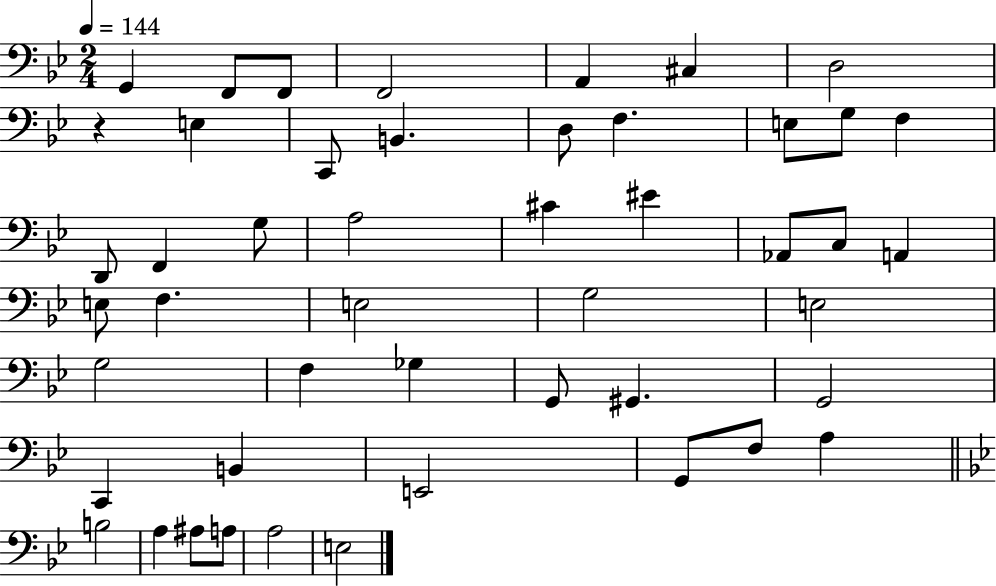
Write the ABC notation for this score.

X:1
T:
M:2/4
L:1/8
Q:1/4=144
K:Bb clef=bass
G,,2 F,, F,, | F,,4 | A,,2 ^C,2 | D,4 |
z2 =E,2 | C,, =B,,3 | D, F,3 | =E, G, F,2 |
D,, F,,2 G, | A,4 | ^C2 ^E2 | _A,, C, =A,,2 |
=E, F,3 | =E,4 | G,4 | =E,4 |
G,4 | F,2 _G,2 | G,, ^G,,3 | G,,4 |
C,,2 =B,,2 | =E,,4 | G,, F, A,2 ||
K:Bb clef=bass
=B,4 | A,2 ^A, =A, | A,4 | =E,4 |]